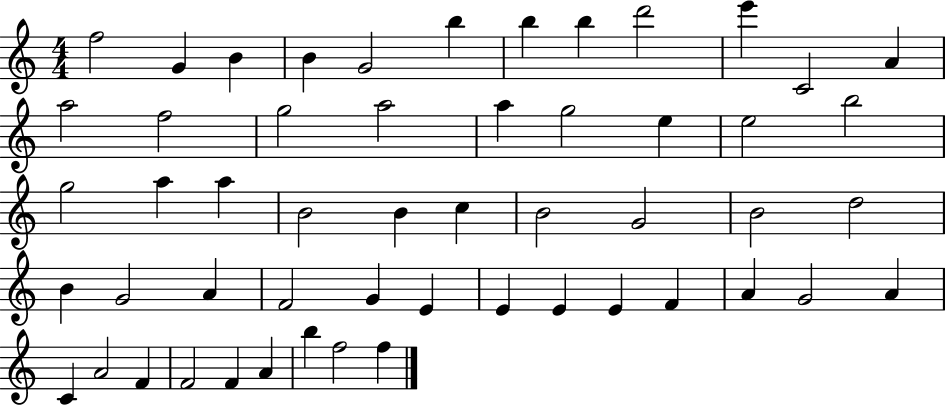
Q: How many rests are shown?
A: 0